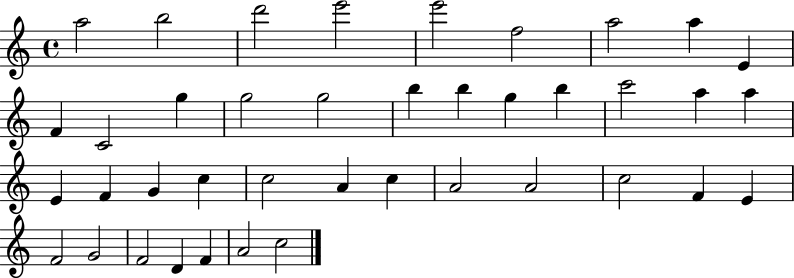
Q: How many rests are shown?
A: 0